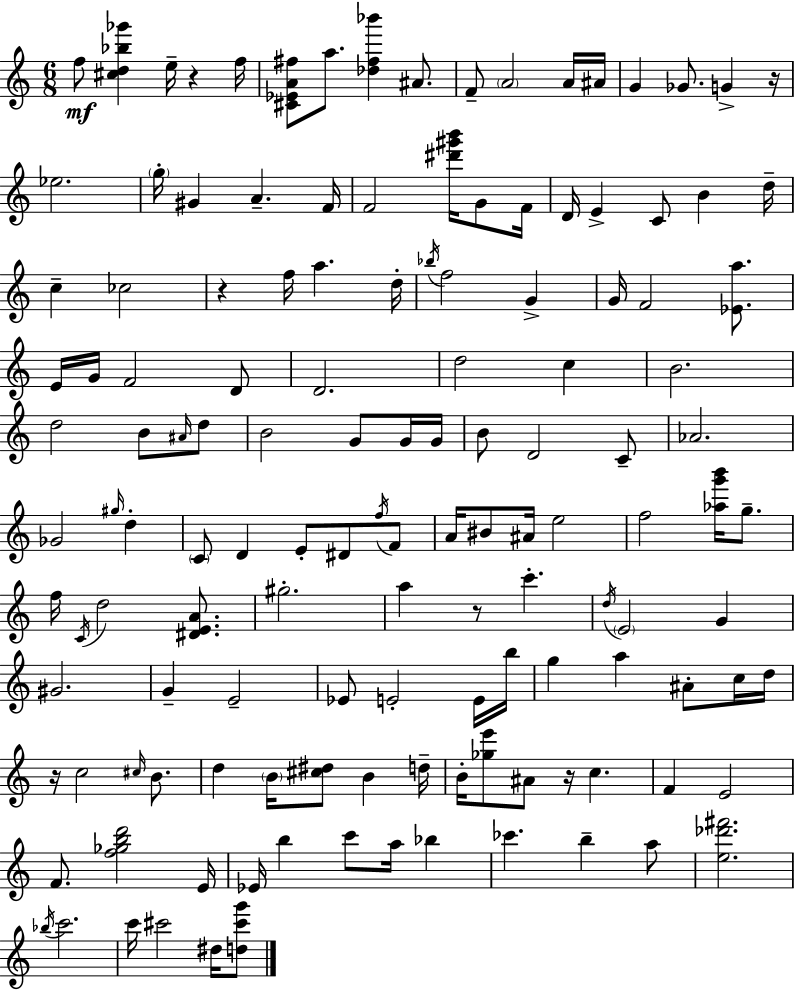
F5/e [C#5,D5,Bb5,Gb6]/q E5/s R/q F5/s [C#4,Eb4,A4,F#5]/e A5/e. [Db5,F#5,Bb6]/q A#4/e. F4/e A4/h A4/s A#4/s G4/q Gb4/e. G4/q R/s Eb5/h. G5/s G#4/q A4/q. F4/s F4/h [D#6,G#6,B6]/s G4/e F4/s D4/s E4/q C4/e B4/q D5/s C5/q Cb5/h R/q F5/s A5/q. D5/s {Bb5/s} F5/h G4/q G4/s F4/h [Eb4,A5]/e. E4/s G4/s F4/h D4/e D4/h. D5/h C5/q B4/h. D5/h B4/e {A#4/s} D5/e B4/h G4/e G4/s G4/s B4/e D4/h C4/e Ab4/h. Gb4/h {G#5/s} D5/q C4/e D4/q E4/e D#4/e {F5/s} F4/e A4/s B#4/e A#4/s E5/h F5/h [Ab5,G6,B6]/s G5/e. F5/s {C4/s} D5/h [D#4,E4,A4]/e. G#5/h. A5/q R/e C6/q. {D5/s} E4/h G4/q G#4/h. G4/q E4/h Eb4/e E4/h E4/s B5/s G5/q A5/q A#4/e C5/s D5/s R/s C5/h {C#5/s} B4/e. D5/q B4/s [C#5,D#5]/e B4/q D5/s B4/s [Gb5,E6]/e A#4/e R/s C5/q. F4/q E4/h F4/e. [F5,Gb5,B5,D6]/h E4/s Eb4/s B5/q C6/e A5/s Bb5/q Cb6/q. B5/q A5/e [E5,Db6,F#6]/h. {Bb5/s} C6/h. C6/s C#6/h D#5/s [D5,C#6,G6]/e